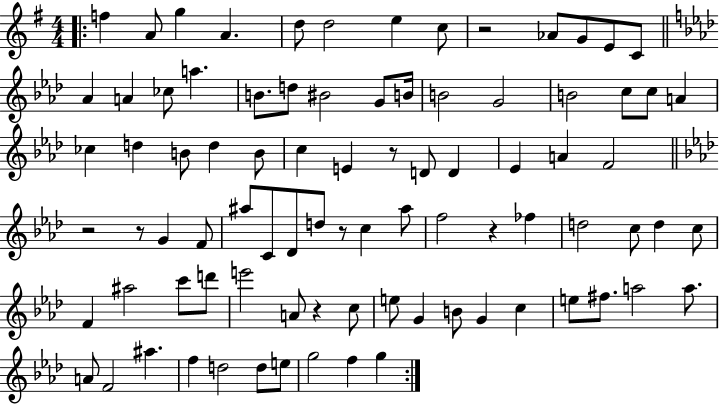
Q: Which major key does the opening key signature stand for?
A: G major